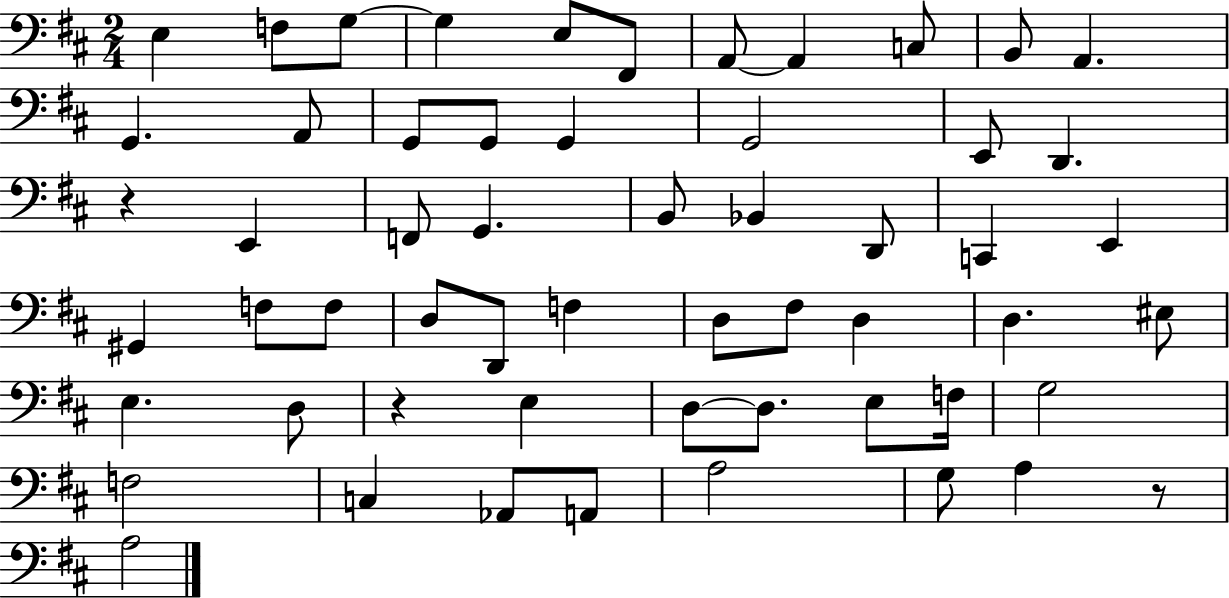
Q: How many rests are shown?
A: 3